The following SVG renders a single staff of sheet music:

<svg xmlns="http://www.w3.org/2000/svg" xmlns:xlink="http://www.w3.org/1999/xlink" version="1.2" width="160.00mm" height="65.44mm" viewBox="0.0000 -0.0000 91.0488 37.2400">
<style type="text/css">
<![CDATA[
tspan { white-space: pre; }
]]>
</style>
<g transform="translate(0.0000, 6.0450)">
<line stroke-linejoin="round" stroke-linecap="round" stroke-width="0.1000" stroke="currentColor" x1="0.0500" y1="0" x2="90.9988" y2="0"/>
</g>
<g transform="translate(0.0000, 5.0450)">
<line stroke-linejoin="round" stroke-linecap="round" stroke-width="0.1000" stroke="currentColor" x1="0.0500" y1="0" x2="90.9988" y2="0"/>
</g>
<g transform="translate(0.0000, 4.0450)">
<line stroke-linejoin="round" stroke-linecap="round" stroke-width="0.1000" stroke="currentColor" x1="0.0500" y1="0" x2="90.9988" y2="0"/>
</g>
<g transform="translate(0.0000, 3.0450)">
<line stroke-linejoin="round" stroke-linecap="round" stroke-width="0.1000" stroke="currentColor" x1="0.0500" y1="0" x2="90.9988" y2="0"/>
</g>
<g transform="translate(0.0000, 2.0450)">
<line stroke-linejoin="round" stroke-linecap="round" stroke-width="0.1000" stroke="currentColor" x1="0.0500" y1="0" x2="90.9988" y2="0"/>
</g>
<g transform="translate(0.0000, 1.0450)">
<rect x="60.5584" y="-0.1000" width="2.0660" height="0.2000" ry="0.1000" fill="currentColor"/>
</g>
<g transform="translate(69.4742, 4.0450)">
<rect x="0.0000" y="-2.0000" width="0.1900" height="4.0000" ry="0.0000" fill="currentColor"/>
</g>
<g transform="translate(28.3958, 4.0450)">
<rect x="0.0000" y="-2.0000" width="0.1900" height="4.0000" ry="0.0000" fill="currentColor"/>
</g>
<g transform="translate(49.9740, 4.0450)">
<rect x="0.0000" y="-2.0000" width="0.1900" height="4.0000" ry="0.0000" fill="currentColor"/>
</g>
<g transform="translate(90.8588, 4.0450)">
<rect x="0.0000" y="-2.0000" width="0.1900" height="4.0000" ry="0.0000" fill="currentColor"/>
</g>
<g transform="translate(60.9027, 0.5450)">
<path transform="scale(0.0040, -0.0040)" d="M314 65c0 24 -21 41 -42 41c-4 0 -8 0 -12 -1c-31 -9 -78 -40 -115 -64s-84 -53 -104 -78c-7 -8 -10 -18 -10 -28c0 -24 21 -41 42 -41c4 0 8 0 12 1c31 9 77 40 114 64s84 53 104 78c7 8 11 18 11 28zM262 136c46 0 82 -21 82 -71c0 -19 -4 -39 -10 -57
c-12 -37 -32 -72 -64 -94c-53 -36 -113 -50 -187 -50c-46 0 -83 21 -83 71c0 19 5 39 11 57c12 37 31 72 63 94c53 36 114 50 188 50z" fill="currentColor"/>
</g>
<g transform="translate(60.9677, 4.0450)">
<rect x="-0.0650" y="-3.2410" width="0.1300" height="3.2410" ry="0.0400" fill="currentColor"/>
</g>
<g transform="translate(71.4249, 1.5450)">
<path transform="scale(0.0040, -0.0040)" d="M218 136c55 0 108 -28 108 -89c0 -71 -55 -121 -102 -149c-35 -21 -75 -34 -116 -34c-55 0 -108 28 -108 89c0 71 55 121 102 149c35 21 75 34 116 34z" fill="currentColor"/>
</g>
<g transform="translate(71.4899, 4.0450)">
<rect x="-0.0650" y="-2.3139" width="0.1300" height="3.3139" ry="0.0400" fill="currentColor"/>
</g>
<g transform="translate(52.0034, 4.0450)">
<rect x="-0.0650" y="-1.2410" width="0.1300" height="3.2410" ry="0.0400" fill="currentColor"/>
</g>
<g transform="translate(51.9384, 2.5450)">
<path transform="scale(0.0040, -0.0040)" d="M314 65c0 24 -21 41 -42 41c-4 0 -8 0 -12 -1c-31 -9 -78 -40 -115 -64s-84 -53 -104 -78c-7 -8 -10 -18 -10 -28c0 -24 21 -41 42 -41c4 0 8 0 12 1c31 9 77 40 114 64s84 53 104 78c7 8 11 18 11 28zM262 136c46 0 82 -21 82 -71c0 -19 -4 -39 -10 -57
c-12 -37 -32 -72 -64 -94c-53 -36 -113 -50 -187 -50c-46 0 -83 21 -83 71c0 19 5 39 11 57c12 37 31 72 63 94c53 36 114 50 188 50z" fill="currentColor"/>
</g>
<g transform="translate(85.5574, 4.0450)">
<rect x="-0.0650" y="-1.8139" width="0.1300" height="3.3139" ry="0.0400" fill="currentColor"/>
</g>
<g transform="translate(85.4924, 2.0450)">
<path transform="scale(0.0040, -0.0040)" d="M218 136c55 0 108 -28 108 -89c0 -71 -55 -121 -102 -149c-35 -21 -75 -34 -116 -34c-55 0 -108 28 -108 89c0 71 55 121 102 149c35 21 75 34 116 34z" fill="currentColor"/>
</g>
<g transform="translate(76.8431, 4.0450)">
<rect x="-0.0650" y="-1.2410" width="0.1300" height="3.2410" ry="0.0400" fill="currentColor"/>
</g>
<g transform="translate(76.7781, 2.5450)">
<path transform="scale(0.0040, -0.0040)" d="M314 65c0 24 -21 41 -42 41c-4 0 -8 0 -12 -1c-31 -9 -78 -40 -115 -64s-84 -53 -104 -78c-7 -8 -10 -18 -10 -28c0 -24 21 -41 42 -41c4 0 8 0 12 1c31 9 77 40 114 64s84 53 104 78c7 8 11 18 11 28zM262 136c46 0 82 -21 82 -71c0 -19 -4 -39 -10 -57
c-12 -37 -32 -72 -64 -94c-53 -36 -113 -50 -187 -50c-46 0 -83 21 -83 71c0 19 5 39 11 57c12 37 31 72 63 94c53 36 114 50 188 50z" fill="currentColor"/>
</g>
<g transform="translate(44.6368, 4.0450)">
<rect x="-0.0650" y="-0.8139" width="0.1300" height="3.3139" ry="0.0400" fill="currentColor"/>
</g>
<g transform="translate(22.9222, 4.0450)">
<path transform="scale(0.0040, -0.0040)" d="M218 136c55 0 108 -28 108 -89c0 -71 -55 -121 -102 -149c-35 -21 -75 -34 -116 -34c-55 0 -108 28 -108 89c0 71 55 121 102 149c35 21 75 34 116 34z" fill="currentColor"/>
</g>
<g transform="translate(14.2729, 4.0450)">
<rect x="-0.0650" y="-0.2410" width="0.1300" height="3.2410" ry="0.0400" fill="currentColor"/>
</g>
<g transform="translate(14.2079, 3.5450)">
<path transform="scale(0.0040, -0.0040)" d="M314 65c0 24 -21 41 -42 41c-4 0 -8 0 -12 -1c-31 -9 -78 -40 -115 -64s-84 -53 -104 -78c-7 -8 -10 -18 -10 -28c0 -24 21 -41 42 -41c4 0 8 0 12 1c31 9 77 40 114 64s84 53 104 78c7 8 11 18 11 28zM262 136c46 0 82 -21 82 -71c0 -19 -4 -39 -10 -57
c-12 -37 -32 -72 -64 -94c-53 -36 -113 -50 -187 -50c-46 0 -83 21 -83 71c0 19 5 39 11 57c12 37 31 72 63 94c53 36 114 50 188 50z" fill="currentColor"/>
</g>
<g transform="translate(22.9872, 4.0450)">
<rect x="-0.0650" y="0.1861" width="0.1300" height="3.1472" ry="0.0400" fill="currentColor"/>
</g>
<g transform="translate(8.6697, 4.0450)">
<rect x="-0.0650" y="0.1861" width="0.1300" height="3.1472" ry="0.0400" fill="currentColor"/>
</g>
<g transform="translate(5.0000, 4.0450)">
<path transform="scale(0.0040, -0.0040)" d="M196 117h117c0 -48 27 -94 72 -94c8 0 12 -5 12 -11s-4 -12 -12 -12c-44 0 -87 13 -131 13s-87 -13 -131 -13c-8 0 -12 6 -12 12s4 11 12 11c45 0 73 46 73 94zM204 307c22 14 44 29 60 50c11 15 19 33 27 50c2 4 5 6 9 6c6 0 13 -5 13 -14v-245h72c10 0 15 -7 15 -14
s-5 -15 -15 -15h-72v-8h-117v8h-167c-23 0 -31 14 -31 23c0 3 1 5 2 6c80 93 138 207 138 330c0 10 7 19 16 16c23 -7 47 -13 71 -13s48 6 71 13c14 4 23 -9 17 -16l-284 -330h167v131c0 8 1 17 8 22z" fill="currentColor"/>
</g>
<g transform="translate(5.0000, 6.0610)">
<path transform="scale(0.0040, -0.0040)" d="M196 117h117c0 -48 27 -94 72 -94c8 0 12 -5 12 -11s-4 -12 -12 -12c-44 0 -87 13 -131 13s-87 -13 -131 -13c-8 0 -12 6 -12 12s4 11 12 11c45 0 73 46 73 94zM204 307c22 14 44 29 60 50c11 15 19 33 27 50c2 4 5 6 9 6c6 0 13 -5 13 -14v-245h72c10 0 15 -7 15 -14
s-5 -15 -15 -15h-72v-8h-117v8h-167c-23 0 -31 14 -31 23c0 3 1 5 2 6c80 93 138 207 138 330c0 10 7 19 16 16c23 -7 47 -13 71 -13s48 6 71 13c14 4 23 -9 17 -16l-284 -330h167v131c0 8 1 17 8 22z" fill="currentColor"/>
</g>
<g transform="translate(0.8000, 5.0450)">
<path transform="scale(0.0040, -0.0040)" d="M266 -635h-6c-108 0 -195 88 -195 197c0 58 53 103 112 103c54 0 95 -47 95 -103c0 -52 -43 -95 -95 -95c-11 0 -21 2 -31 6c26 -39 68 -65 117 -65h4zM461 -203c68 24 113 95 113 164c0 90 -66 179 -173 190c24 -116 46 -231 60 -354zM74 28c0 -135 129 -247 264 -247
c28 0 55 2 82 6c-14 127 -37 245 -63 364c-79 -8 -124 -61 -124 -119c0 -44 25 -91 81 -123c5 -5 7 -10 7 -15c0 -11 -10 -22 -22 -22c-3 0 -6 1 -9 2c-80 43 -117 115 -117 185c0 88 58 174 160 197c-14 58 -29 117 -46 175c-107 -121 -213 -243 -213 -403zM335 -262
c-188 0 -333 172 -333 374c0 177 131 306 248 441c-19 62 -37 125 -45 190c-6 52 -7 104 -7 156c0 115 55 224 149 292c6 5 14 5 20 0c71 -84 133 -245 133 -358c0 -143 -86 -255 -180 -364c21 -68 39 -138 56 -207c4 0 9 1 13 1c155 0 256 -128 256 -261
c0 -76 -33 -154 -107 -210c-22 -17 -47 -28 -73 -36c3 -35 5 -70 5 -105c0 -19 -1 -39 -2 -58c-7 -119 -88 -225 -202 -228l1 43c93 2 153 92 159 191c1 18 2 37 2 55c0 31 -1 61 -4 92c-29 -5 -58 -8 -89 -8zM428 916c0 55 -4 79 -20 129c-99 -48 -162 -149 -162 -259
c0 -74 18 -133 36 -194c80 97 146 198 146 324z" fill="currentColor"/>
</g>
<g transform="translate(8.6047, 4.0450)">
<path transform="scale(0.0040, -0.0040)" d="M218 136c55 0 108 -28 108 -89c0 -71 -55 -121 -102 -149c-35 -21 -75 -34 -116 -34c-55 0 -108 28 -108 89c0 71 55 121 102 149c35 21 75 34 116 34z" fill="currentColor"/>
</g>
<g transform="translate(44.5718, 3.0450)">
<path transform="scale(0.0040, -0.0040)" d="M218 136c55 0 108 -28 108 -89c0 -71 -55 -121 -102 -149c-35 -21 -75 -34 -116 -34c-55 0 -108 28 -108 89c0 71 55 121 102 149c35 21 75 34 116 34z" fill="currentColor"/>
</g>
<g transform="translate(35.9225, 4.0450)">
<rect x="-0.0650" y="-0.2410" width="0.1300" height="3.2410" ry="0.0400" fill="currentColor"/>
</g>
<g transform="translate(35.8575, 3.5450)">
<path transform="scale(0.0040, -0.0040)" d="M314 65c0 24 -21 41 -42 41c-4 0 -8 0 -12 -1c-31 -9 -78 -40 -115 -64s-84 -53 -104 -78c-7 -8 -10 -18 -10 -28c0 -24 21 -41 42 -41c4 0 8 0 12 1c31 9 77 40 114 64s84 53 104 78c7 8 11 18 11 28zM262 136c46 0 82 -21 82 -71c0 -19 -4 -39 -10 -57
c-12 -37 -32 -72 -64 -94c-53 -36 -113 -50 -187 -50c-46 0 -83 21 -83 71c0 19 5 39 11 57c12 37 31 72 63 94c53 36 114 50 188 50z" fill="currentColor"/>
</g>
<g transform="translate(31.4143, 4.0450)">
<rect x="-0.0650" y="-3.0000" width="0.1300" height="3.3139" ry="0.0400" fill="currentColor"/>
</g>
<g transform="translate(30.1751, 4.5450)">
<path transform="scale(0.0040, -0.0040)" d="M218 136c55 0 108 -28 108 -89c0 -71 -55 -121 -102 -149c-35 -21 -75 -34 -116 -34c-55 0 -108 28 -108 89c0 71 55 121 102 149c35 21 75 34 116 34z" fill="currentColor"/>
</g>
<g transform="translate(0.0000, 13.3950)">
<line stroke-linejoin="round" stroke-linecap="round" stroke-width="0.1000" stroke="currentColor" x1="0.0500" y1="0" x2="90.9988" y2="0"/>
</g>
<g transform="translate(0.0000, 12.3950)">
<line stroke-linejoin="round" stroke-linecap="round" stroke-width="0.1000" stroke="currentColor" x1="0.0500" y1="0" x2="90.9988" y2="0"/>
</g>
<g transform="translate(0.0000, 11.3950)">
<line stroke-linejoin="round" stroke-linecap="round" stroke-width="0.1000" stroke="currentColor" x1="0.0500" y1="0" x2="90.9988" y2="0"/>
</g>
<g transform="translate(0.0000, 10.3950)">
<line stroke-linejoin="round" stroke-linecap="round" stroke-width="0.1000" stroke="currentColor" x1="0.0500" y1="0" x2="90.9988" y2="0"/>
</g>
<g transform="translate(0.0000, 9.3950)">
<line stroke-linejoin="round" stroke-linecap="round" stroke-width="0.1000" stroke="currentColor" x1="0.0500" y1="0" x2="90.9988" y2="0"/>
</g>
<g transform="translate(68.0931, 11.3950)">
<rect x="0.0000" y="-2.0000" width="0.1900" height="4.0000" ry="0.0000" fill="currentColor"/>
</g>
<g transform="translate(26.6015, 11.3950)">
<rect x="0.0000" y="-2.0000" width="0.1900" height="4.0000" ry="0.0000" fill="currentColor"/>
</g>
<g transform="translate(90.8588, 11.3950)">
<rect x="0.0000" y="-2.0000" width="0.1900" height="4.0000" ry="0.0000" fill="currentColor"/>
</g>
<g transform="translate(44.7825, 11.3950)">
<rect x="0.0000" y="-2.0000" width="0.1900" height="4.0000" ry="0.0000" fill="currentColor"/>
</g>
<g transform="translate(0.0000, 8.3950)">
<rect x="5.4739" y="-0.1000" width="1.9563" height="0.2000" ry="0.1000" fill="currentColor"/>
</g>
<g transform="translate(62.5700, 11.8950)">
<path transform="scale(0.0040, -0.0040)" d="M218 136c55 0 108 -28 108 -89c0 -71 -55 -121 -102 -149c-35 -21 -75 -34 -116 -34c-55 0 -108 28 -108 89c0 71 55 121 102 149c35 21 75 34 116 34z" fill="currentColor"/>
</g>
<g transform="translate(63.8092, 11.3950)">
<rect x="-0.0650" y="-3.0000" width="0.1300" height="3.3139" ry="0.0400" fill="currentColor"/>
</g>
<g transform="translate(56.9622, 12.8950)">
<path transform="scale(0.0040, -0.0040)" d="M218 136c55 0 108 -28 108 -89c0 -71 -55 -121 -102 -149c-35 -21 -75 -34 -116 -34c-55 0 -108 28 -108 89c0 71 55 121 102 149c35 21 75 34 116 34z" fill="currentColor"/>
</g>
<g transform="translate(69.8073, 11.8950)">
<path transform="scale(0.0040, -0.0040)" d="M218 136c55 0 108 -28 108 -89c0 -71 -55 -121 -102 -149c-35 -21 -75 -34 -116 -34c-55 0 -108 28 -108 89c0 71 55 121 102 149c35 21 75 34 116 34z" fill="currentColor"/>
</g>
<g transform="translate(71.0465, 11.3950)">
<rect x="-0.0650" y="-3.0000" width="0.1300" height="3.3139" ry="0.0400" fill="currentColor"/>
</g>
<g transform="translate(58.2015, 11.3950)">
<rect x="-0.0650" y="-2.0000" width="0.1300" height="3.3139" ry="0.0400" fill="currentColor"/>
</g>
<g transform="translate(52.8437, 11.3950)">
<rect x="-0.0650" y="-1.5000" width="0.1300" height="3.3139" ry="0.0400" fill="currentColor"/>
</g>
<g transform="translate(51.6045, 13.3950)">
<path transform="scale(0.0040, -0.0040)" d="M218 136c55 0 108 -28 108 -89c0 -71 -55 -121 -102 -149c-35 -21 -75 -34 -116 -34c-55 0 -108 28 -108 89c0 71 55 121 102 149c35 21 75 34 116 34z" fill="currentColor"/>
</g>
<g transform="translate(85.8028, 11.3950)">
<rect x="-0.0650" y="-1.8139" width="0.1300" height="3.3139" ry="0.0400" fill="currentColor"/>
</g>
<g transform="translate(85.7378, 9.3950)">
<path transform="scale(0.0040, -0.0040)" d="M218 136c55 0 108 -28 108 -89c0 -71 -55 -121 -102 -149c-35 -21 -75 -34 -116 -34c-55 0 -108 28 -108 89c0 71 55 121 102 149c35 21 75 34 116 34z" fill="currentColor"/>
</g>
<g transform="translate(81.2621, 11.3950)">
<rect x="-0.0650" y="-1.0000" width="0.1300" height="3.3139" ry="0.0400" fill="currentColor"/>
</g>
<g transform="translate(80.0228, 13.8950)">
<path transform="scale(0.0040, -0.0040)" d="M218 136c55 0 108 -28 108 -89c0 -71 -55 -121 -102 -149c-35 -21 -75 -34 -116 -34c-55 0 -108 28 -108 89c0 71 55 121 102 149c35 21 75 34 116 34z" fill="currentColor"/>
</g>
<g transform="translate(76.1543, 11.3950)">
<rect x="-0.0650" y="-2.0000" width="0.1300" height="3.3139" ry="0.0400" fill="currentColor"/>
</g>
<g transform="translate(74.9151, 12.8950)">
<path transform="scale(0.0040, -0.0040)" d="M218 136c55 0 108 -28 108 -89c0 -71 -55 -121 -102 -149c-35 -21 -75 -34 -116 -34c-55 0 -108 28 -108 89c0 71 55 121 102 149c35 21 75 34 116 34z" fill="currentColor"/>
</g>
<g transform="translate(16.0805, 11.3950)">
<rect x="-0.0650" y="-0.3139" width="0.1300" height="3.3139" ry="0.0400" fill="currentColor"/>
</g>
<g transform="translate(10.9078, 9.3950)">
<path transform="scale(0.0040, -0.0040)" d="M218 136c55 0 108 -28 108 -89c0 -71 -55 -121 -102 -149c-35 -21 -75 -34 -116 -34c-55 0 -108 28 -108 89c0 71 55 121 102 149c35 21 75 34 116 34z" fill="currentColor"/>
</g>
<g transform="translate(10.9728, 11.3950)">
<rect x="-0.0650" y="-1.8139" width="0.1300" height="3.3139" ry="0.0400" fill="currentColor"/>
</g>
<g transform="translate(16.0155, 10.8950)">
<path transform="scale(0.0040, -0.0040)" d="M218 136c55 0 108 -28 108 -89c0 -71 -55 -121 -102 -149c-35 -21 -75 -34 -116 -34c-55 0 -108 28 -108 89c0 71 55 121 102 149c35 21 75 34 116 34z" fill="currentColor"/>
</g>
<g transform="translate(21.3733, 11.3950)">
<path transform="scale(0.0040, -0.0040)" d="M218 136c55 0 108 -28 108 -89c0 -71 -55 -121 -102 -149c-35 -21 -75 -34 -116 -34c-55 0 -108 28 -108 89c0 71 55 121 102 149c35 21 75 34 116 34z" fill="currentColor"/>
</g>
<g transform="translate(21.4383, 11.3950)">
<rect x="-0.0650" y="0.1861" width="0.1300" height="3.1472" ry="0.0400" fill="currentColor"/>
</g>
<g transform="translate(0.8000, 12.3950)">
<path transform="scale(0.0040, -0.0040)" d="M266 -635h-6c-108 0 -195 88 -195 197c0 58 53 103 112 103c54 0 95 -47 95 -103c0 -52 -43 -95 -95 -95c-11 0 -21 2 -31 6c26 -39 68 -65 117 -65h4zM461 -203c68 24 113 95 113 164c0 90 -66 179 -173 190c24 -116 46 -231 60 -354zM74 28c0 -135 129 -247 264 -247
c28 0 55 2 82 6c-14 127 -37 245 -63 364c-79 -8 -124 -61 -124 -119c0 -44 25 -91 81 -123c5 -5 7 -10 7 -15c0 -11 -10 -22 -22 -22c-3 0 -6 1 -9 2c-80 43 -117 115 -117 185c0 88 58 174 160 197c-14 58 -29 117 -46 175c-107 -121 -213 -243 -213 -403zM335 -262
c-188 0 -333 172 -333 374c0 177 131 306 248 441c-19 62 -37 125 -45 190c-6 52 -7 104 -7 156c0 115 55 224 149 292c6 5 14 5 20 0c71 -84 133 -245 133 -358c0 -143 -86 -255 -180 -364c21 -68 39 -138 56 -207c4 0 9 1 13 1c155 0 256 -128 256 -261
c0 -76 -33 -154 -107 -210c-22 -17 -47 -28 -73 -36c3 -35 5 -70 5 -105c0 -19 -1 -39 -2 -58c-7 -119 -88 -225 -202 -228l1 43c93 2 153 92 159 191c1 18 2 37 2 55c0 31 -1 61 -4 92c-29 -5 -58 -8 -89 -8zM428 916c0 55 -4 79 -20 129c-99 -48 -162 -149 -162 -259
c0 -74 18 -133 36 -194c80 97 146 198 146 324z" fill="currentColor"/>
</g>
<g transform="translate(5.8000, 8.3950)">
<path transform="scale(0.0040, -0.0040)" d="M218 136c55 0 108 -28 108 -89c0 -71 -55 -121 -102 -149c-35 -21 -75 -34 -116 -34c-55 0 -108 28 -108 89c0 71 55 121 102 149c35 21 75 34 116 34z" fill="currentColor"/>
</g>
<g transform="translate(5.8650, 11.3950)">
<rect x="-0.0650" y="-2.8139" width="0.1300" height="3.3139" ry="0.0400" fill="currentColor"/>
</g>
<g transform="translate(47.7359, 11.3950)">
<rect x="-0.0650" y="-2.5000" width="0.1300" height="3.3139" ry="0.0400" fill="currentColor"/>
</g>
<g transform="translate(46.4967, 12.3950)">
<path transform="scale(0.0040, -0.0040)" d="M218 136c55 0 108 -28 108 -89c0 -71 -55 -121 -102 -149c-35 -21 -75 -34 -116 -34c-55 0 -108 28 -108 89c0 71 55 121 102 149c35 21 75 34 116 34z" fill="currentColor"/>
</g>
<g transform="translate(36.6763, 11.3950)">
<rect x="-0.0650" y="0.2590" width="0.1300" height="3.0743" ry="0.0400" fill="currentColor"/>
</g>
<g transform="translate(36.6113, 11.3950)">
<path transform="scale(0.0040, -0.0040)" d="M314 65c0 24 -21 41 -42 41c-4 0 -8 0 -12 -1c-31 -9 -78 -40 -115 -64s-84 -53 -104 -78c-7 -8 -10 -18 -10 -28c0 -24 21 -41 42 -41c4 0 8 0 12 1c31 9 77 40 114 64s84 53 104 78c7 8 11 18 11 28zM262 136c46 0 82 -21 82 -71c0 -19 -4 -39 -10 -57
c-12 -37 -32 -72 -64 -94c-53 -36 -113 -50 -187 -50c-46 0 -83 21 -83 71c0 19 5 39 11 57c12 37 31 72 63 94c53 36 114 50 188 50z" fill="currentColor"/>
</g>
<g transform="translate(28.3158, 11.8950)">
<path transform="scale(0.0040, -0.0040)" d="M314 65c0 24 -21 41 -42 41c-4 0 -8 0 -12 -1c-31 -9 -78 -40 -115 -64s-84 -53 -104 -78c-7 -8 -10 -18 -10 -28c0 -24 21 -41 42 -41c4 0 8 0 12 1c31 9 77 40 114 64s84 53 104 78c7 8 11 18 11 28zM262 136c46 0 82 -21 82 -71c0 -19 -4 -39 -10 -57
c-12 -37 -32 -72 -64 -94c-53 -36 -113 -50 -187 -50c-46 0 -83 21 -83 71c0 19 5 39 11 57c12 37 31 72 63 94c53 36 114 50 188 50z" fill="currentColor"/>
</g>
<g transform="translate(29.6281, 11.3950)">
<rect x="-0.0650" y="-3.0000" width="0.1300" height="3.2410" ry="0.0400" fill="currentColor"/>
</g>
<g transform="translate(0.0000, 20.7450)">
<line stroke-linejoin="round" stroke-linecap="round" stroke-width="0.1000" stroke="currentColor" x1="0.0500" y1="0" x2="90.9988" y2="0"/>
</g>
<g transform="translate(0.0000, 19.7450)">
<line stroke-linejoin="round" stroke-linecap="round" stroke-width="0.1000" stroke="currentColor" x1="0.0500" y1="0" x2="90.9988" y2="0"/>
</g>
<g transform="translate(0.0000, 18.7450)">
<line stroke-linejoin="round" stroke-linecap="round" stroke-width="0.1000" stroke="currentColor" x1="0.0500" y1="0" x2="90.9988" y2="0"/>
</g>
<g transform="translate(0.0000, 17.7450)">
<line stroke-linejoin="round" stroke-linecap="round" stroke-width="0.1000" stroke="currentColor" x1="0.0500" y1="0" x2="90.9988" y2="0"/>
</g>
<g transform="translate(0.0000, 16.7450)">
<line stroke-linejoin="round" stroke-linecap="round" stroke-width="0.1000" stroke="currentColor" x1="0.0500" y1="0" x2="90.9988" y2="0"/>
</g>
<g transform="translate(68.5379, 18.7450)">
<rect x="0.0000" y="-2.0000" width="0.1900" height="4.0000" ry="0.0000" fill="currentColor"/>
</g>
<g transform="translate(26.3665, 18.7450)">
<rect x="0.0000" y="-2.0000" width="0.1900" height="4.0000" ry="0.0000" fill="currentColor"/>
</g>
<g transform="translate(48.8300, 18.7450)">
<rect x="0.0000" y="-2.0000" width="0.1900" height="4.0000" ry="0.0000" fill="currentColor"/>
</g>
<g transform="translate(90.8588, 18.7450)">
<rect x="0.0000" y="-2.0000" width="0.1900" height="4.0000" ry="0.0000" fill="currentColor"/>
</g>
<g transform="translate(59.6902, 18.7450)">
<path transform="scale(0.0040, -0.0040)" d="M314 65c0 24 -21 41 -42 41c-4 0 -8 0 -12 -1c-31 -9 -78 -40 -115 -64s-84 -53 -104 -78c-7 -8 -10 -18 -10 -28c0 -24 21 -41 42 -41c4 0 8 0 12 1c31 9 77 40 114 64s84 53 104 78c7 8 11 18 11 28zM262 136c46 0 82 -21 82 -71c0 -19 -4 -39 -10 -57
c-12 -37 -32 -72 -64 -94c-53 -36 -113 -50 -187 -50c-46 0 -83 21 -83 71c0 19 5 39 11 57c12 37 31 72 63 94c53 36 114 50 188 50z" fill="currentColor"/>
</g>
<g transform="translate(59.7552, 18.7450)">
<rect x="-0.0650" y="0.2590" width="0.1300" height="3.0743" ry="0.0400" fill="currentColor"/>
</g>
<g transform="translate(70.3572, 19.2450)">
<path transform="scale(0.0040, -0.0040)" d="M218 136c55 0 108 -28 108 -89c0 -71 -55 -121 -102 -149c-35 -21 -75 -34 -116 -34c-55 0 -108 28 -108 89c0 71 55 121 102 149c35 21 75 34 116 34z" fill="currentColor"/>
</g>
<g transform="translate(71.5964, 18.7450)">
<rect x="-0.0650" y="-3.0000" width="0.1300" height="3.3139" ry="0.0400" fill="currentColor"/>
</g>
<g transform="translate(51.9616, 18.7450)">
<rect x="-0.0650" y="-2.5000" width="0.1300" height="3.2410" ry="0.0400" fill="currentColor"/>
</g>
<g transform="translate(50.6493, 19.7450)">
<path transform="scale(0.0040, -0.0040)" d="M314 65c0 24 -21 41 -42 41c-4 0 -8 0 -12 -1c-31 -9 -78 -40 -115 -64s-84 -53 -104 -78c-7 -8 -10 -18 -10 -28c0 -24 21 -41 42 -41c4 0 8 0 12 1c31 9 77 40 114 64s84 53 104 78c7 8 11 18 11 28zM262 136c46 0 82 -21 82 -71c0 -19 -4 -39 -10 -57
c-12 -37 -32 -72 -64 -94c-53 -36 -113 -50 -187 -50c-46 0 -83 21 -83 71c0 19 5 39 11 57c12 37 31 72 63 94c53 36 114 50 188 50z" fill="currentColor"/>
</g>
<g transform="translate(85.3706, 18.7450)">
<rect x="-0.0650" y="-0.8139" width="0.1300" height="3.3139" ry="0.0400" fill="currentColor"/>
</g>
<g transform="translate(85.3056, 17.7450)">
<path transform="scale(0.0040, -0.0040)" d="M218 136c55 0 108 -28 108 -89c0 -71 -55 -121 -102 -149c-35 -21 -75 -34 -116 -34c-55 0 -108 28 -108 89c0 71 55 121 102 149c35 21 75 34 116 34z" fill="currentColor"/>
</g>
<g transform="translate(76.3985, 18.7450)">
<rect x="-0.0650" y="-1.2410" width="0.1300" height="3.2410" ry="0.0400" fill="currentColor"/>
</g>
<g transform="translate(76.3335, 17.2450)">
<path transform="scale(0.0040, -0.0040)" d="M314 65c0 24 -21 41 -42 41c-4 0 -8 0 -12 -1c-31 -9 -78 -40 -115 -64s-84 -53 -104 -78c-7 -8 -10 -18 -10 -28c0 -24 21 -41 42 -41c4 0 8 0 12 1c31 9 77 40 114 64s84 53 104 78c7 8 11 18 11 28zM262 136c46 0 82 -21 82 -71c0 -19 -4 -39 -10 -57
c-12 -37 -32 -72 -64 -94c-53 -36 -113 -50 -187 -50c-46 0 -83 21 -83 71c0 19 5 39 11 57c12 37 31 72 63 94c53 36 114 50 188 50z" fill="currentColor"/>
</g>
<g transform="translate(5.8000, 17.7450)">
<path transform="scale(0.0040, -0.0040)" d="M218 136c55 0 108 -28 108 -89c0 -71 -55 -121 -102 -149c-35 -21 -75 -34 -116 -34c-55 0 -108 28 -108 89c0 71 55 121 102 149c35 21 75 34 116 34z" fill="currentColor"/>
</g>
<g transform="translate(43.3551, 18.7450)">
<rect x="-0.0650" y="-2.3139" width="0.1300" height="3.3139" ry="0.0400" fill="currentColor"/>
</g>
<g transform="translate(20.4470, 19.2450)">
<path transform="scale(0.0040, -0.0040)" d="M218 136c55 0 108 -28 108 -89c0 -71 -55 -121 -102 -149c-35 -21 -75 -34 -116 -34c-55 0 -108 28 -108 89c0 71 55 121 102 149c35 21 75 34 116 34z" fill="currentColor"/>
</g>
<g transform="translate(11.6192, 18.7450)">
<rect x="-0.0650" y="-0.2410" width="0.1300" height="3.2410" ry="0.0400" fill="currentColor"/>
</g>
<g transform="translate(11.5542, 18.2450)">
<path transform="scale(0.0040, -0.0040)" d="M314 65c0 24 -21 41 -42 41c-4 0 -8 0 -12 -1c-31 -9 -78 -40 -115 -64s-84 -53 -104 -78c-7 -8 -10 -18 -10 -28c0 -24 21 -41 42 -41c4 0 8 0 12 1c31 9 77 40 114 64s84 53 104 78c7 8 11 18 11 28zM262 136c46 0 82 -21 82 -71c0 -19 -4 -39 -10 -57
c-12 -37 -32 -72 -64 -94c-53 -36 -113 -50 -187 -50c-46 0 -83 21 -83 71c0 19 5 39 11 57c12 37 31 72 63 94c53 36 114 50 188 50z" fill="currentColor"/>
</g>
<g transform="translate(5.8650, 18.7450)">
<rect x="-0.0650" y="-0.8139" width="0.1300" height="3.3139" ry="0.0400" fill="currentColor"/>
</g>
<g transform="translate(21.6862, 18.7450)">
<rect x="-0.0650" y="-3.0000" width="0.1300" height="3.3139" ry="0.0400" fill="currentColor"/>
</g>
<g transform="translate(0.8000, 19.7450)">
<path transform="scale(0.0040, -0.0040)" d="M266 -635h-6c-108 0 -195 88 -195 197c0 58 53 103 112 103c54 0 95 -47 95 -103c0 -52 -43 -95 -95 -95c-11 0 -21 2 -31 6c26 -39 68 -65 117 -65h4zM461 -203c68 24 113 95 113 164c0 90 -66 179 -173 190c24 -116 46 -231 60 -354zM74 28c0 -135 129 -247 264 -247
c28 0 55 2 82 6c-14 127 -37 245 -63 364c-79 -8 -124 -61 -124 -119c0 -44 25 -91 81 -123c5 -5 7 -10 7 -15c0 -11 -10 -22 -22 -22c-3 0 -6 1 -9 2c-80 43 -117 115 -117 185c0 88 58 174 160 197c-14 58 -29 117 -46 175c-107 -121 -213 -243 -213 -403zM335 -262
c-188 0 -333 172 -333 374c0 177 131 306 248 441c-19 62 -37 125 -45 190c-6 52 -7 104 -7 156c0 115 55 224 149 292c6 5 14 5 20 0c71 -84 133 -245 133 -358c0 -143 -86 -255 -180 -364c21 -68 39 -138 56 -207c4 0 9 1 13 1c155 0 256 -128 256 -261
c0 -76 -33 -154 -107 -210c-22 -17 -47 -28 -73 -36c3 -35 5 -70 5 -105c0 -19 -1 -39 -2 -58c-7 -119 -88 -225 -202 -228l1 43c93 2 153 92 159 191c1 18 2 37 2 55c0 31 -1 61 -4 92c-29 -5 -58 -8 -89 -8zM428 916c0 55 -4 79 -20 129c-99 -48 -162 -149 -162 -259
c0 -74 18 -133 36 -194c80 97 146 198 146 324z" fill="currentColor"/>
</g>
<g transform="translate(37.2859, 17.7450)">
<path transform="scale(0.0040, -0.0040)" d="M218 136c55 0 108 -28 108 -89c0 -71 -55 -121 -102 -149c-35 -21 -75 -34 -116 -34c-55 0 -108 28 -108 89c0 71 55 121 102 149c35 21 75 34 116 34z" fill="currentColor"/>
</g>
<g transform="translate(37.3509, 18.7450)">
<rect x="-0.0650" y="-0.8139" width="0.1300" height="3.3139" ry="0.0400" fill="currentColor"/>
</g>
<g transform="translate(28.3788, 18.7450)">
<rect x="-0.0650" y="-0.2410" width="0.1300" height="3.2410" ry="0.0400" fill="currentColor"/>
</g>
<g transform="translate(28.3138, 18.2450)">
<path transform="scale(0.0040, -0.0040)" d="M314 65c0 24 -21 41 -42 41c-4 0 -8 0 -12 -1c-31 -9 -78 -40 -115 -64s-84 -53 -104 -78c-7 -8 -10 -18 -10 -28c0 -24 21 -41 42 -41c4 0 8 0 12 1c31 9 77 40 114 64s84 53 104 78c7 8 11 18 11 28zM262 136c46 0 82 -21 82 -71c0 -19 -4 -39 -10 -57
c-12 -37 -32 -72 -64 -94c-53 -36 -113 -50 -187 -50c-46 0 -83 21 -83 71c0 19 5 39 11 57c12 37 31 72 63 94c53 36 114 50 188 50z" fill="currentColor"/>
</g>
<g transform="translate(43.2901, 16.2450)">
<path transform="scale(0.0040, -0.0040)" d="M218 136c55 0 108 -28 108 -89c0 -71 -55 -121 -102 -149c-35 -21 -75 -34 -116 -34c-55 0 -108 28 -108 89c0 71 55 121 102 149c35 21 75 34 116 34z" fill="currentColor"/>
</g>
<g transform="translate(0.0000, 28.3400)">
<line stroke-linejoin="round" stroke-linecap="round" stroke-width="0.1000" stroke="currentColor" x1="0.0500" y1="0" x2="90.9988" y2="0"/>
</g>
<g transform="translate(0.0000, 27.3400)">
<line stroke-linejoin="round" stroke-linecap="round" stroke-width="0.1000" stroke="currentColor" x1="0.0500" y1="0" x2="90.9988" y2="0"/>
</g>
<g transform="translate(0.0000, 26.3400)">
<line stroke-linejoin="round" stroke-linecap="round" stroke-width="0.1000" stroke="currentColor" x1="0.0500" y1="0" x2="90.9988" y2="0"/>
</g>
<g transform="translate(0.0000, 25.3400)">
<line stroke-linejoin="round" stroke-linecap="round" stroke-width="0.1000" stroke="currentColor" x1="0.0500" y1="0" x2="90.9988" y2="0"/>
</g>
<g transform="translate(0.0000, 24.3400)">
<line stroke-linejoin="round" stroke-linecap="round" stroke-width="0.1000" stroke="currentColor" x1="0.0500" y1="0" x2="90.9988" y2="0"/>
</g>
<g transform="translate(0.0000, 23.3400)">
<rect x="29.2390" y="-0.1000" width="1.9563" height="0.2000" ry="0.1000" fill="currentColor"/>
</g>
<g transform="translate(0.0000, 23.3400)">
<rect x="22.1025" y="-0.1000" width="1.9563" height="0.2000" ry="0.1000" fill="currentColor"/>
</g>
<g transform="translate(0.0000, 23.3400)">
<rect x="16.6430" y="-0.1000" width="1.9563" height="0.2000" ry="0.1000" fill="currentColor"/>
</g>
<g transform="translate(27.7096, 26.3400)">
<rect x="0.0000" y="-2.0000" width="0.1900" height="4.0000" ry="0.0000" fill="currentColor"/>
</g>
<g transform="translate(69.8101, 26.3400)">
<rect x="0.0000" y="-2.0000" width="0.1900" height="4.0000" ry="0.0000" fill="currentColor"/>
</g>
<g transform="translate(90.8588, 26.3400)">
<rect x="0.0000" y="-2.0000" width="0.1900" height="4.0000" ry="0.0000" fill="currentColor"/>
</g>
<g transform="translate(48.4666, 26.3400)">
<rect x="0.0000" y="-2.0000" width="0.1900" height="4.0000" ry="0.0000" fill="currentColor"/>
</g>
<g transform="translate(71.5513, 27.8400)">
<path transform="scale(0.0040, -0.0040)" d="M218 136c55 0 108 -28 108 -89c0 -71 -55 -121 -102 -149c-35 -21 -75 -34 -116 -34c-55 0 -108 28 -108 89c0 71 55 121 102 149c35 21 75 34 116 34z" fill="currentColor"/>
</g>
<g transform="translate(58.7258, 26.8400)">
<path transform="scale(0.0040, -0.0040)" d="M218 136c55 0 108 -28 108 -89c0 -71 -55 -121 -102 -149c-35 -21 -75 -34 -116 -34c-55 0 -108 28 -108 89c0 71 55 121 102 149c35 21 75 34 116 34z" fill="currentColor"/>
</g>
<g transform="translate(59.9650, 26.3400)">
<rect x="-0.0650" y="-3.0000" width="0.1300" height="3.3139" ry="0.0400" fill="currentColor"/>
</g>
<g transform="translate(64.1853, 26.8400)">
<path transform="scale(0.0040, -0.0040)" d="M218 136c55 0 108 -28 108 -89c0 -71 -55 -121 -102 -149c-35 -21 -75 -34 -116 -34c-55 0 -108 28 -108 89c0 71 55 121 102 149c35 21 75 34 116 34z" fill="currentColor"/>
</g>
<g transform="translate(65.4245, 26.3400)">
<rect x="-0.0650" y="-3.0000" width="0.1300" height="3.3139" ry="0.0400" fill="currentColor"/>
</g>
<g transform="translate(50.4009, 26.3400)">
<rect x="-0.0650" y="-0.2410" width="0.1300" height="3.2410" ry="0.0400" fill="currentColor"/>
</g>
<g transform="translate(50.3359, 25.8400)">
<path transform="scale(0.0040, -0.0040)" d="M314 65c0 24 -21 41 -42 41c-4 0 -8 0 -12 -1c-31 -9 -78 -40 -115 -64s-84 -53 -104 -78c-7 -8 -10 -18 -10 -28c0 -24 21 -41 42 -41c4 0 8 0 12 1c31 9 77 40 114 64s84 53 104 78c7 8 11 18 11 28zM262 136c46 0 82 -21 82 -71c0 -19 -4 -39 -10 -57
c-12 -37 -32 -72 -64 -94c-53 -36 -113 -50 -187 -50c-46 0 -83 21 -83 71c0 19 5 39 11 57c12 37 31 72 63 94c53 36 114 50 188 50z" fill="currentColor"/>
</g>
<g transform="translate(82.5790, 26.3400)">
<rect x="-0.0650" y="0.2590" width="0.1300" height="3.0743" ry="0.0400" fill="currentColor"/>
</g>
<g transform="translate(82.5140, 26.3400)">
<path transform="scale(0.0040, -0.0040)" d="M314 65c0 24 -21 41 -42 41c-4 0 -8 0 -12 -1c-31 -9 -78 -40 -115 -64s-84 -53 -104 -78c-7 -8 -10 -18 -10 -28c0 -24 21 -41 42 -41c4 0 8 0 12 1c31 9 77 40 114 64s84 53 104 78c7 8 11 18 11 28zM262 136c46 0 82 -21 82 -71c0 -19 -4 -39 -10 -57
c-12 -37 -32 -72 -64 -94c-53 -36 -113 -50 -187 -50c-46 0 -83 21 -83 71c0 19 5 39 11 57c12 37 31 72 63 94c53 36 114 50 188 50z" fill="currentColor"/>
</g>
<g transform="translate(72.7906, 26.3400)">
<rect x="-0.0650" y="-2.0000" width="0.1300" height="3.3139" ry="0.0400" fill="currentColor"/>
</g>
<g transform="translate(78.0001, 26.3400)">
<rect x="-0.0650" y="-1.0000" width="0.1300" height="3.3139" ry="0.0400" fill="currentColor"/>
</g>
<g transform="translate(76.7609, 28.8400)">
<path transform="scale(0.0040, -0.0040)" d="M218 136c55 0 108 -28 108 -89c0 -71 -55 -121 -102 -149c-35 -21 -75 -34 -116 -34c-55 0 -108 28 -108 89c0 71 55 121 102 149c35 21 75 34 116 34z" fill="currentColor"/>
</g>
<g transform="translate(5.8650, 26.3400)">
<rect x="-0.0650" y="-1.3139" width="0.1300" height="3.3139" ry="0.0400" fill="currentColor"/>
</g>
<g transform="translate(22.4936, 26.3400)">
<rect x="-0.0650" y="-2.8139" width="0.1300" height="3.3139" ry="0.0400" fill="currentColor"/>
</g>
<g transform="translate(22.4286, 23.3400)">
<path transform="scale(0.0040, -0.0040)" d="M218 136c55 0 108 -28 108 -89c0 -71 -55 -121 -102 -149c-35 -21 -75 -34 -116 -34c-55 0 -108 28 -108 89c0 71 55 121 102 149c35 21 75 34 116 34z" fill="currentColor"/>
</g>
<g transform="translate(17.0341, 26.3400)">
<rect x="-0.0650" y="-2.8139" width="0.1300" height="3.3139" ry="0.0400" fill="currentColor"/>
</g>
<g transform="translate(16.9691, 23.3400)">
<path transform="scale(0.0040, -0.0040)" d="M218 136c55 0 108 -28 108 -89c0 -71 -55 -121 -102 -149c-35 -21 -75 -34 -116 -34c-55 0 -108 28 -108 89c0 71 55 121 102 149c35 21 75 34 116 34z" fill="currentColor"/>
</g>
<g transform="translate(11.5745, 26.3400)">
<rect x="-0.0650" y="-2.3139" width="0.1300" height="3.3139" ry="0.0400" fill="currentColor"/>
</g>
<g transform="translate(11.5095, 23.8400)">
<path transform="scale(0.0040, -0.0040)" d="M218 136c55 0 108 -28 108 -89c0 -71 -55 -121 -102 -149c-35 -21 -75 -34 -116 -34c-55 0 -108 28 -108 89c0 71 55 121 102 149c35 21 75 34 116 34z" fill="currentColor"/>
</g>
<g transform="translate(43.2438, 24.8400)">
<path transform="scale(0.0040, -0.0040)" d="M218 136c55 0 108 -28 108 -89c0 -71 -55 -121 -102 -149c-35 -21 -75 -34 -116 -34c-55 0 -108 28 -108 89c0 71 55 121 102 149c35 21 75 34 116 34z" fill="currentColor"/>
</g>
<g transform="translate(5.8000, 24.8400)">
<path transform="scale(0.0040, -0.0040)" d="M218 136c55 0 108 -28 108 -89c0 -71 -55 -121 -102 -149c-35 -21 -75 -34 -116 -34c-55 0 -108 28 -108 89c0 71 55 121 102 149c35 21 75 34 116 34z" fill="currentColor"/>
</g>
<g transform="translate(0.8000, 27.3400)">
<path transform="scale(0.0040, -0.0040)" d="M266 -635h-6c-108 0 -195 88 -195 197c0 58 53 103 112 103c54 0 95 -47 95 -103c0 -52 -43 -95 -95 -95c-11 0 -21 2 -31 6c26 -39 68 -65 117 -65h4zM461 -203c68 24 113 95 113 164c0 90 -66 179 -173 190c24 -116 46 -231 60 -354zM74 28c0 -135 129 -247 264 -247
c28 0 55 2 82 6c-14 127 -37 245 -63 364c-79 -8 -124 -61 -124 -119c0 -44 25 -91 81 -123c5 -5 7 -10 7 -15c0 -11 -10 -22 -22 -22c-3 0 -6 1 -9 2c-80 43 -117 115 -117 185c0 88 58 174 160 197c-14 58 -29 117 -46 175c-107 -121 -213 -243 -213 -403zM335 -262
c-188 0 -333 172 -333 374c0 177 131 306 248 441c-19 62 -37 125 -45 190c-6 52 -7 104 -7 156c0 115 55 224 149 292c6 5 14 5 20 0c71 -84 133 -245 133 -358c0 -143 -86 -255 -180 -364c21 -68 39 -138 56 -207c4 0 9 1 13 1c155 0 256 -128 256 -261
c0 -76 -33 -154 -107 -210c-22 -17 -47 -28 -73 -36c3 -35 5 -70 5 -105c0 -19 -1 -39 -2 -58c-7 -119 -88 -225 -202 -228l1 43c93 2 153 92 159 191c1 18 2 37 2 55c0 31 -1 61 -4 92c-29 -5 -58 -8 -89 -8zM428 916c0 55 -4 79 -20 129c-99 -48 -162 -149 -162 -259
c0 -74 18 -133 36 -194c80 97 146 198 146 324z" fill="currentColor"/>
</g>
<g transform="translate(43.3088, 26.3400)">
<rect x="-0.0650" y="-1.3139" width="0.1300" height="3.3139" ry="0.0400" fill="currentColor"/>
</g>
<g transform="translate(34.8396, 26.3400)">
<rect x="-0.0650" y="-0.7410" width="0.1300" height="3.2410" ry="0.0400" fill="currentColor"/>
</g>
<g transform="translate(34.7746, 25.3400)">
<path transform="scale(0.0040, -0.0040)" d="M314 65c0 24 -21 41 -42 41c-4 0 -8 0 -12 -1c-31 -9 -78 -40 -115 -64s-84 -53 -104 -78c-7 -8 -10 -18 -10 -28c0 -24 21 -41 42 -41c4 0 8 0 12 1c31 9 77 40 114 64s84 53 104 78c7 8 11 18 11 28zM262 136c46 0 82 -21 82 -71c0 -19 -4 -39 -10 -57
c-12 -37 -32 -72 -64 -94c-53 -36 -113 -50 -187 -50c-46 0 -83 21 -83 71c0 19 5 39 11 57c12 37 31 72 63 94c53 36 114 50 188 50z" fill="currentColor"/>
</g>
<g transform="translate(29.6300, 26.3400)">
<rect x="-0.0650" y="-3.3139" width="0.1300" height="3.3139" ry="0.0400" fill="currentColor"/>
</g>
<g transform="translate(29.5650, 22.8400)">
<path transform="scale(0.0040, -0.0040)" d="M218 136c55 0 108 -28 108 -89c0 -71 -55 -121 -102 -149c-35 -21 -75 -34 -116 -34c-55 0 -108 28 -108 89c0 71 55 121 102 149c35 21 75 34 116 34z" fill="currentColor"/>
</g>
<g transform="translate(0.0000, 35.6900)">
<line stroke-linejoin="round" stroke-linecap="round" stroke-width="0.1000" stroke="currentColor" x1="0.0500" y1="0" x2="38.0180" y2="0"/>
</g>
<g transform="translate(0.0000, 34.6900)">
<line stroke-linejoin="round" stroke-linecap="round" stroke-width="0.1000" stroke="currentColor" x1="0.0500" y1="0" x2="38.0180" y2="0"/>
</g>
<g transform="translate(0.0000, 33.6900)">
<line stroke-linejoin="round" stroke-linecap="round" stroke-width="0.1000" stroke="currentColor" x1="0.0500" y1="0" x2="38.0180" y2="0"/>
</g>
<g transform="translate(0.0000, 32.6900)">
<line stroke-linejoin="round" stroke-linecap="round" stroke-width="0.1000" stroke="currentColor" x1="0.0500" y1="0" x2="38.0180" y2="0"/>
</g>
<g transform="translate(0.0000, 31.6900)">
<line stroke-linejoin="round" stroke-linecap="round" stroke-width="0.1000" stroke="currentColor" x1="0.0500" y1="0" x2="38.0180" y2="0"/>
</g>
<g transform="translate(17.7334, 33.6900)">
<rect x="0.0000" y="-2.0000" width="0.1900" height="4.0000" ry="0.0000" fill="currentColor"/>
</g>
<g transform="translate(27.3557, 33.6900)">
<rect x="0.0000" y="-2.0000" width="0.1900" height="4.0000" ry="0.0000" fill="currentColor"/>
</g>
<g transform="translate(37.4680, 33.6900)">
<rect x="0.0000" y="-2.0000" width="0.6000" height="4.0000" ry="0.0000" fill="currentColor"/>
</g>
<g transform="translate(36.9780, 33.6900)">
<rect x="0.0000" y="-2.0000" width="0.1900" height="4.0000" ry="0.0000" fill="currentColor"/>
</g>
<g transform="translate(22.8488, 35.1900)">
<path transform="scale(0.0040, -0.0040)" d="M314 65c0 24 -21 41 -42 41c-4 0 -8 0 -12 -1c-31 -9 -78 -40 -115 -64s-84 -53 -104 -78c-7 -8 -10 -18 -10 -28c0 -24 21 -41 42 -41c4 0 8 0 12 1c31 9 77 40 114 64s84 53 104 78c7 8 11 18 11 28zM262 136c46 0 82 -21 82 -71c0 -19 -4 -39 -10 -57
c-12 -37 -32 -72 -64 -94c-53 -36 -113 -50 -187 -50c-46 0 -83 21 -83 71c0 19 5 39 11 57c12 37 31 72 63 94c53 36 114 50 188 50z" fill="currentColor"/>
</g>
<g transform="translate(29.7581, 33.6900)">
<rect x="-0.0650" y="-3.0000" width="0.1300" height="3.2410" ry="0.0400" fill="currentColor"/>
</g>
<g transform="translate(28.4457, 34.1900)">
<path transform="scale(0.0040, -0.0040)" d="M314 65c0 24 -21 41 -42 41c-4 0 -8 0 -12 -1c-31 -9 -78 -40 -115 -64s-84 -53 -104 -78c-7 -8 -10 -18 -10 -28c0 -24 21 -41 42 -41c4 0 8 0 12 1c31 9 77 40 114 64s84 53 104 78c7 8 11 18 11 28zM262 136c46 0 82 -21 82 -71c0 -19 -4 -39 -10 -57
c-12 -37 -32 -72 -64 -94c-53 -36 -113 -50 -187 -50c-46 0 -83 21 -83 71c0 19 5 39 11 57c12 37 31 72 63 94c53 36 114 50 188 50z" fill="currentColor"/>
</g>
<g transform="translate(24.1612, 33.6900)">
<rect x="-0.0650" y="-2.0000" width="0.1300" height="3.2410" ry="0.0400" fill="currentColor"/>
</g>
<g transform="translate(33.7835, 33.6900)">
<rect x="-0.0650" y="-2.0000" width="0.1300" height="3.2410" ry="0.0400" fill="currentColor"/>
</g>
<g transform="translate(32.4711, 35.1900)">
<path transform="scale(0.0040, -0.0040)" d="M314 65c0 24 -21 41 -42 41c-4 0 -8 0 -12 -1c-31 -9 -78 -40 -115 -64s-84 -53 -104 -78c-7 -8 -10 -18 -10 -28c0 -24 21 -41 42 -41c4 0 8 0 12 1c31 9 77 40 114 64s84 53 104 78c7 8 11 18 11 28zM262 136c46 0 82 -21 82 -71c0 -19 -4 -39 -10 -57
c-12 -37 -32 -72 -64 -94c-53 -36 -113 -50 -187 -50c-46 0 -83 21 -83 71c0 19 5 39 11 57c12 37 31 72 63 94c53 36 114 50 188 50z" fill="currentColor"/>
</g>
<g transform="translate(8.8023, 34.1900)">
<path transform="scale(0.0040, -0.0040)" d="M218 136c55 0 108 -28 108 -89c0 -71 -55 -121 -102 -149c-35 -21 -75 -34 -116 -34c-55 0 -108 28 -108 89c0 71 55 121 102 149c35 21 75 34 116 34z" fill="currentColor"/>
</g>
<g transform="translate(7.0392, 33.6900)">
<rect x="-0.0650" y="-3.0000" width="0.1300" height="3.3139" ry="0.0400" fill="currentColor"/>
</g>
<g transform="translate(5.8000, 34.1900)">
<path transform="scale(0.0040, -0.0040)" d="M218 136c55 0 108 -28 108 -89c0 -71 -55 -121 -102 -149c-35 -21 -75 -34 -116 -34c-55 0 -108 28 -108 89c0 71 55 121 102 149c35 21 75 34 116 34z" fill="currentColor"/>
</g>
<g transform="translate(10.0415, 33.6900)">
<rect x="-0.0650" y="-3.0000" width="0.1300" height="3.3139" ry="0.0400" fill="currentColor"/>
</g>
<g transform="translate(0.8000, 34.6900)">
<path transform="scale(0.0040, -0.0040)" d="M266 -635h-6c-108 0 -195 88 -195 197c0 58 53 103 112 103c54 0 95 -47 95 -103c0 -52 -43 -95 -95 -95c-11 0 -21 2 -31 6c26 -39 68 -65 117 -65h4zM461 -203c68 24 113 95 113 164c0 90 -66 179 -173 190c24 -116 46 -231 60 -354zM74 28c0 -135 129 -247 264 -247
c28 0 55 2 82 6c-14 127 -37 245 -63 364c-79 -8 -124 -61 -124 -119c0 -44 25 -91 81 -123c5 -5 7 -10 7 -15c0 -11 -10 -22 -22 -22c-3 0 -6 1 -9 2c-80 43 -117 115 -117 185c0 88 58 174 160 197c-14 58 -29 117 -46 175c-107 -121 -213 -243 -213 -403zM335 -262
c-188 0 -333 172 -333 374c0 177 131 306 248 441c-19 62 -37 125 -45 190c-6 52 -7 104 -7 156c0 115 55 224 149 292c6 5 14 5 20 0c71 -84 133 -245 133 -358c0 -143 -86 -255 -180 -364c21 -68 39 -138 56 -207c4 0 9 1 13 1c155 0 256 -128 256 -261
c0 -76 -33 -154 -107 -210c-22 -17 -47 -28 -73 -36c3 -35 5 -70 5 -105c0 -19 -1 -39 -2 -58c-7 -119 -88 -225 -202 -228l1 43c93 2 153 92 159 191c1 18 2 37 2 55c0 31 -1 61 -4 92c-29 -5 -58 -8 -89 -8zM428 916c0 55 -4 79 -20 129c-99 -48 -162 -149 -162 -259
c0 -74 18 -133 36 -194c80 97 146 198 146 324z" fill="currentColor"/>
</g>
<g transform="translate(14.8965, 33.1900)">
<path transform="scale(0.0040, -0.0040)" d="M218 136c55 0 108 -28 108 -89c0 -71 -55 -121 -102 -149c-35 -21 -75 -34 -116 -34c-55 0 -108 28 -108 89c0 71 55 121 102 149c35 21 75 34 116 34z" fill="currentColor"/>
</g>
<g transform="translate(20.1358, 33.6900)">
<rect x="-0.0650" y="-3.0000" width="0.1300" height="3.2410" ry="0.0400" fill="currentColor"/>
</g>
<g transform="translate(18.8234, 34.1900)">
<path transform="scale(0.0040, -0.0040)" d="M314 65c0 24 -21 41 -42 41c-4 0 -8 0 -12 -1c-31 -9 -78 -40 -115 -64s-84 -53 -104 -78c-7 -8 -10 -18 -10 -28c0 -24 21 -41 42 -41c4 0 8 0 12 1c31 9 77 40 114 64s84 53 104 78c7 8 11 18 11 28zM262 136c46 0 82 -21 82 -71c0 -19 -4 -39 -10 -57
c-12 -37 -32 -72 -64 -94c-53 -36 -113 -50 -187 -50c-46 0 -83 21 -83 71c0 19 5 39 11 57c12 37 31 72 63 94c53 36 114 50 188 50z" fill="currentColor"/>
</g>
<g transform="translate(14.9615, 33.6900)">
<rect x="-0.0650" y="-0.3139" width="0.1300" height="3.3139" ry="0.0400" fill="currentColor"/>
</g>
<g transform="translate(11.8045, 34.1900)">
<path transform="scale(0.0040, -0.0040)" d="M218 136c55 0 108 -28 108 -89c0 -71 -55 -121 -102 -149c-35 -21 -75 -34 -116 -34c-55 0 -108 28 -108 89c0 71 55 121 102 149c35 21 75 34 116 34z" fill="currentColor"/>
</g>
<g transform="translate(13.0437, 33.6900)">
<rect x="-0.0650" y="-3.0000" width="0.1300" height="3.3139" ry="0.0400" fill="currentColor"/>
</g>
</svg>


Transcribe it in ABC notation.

X:1
T:
M:4/4
L:1/8
K:C
B2 c4 B2 | A2 c4 d2 | e4 b4 | g2 e4 f2 |
a2 f2 c2 B2 | A4 B4 | G2 E2 F2 A2 | A2 F2 D2 f2 |
d2 c4 A2 | c4 d2 g2 | G4 B4 | A2 e4 d2 |
e2 g2 a2 a2 | b2 d4 e2 | c4 A2 A2 | F2 D2 B4 |
A2 A2 A2 c2 | A4 F4 | A4 F4 |]